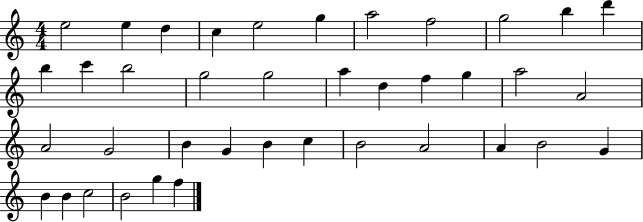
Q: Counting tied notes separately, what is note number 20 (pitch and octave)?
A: G5